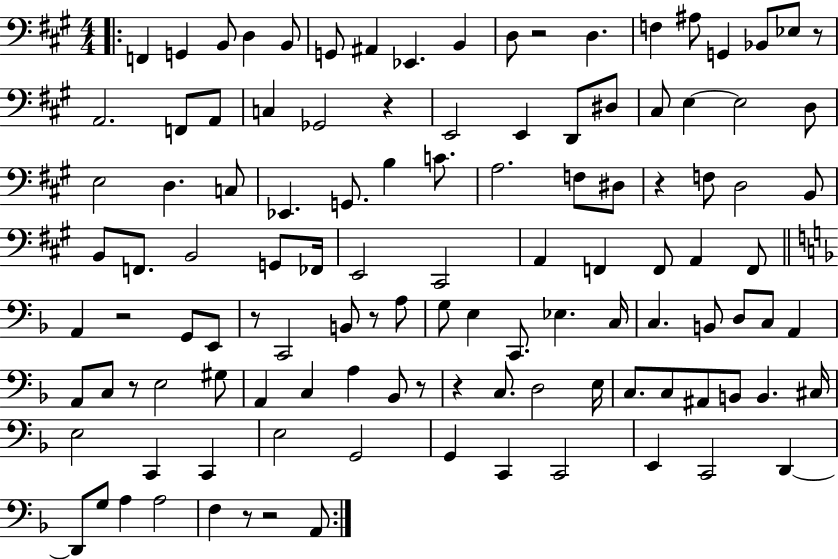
{
  \clef bass
  \numericTimeSignature
  \time 4/4
  \key a \major
  \repeat volta 2 { \bar ".|:" f,4 g,4 b,8 d4 b,8 | g,8 ais,4 ees,4. b,4 | d8 r2 d4. | f4 ais8 g,4 bes,8 ees8 r8 | \break a,2. f,8 a,8 | c4 ges,2 r4 | e,2 e,4 d,8 dis8 | cis8 e4~ e2 d8 | \break e2 d4. c8 | ees,4. g,8. b4 c'8. | a2. f8 dis8 | r4 f8 d2 b,8 | \break b,8 f,8. b,2 g,8 fes,16 | e,2 cis,2 | a,4 f,4 f,8 a,4 f,8 | \bar "||" \break \key f \major a,4 r2 g,8 e,8 | r8 c,2 b,8 r8 a8 | g8 e4 c,8. ees4. c16 | c4. b,8 d8 c8 a,4 | \break a,8 c8 r8 e2 gis8 | a,4 c4 a4 bes,8 r8 | r4 c8. d2 e16 | c8. c8 ais,8 b,8 b,4. cis16 | \break e2 c,4 c,4 | e2 g,2 | g,4 c,4 c,2 | e,4 c,2 d,4~ | \break d,8 g8 a4 a2 | f4 r8 r2 a,8 | }
}